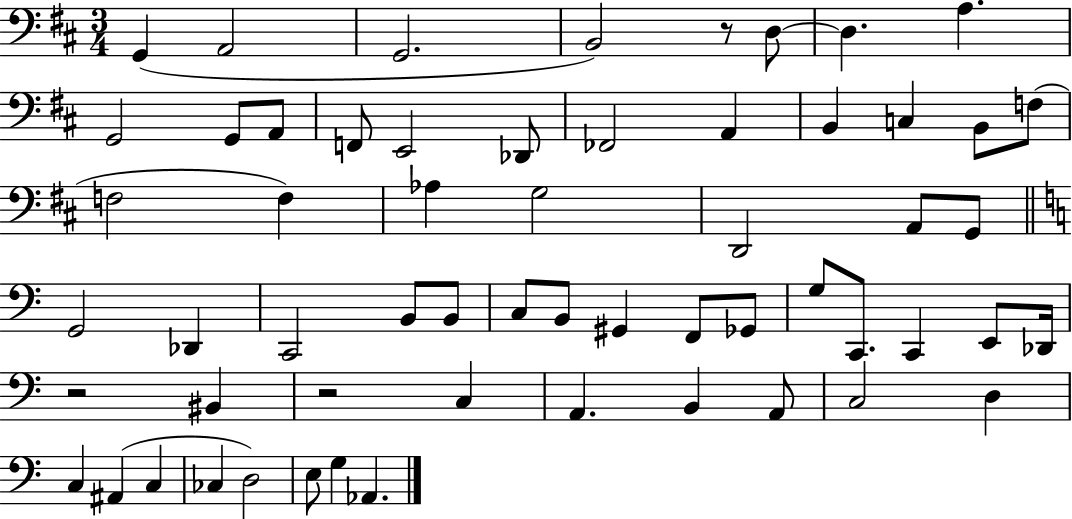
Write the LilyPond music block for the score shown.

{
  \clef bass
  \numericTimeSignature
  \time 3/4
  \key d \major
  g,4( a,2 | g,2. | b,2) r8 d8~ | d4. a4. | \break g,2 g,8 a,8 | f,8 e,2 des,8 | fes,2 a,4 | b,4 c4 b,8 f8( | \break f2 f4) | aes4 g2 | d,2 a,8 g,8 | \bar "||" \break \key c \major g,2 des,4 | c,2 b,8 b,8 | c8 b,8 gis,4 f,8 ges,8 | g8 c,8. c,4 e,8 des,16 | \break r2 bis,4 | r2 c4 | a,4. b,4 a,8 | c2 d4 | \break c4 ais,4( c4 | ces4 d2) | e8 g4 aes,4. | \bar "|."
}